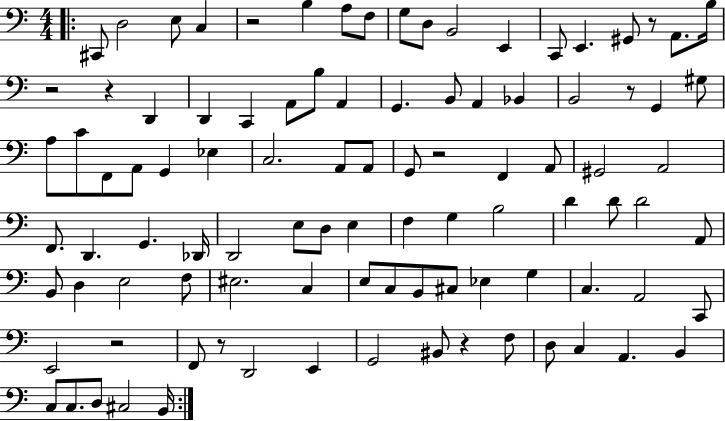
C#2/e D3/h E3/e C3/q R/h B3/q A3/e F3/e G3/e D3/e B2/h E2/q C2/e E2/q. G#2/e R/e A2/e. B3/s R/h R/q D2/q D2/q C2/q A2/e B3/e A2/q G2/q. B2/e A2/q Bb2/q B2/h R/e G2/q G#3/e A3/e C4/e F2/e A2/e G2/q Eb3/q C3/h. A2/e A2/e G2/e R/h F2/q A2/e G#2/h A2/h F2/e. D2/q. G2/q. Db2/s D2/h E3/e D3/e E3/q F3/q G3/q B3/h D4/q D4/e D4/h A2/e B2/e D3/q E3/h F3/e E#3/h. C3/q E3/e C3/e B2/e C#3/e Eb3/q G3/q C3/q. A2/h C2/e E2/h R/h F2/e R/e D2/h E2/q G2/h B#2/e R/q F3/e D3/e C3/q A2/q. B2/q C3/e C3/e. D3/e C#3/h B2/s